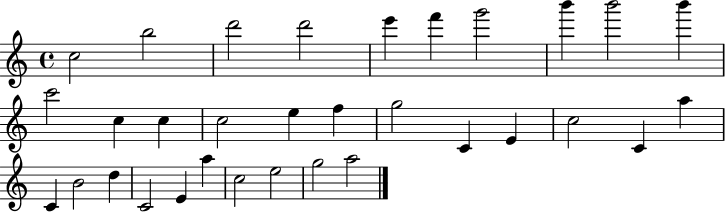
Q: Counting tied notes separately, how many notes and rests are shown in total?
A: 32